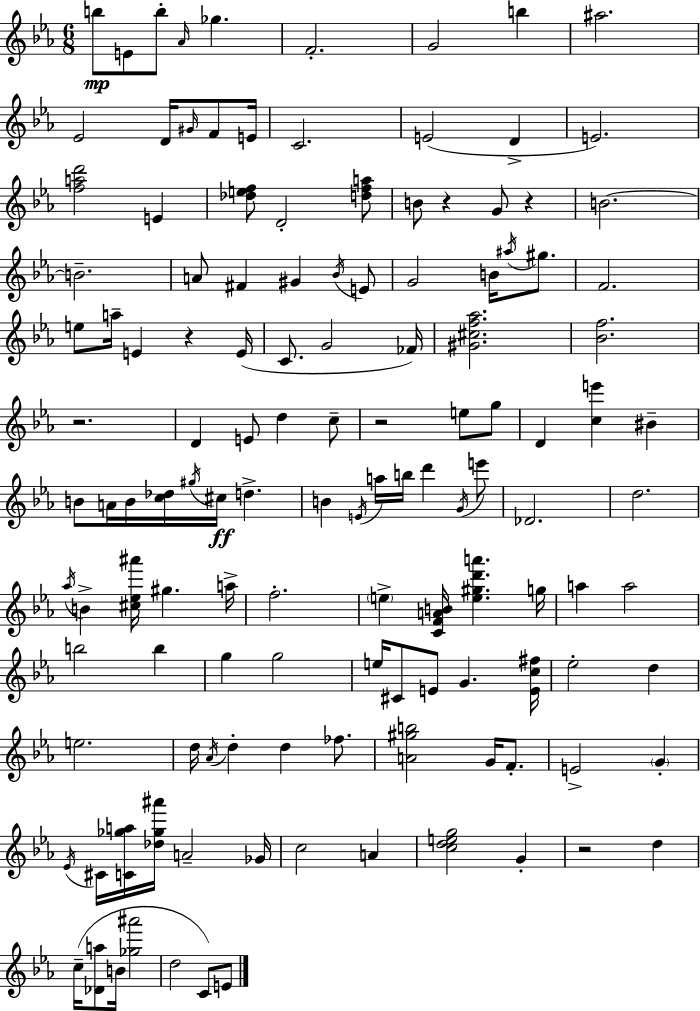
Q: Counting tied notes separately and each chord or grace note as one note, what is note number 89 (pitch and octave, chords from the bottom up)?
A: C#4